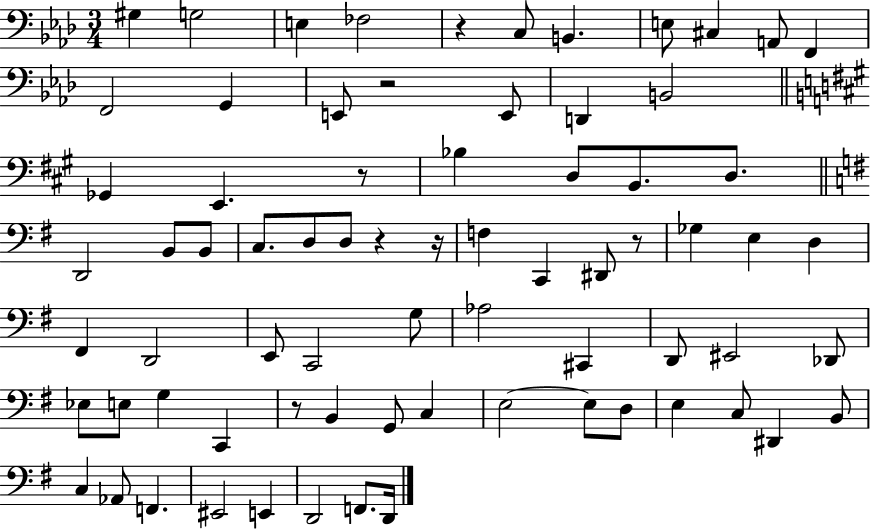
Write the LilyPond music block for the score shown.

{
  \clef bass
  \numericTimeSignature
  \time 3/4
  \key aes \major
  gis4 g2 | e4 fes2 | r4 c8 b,4. | e8 cis4 a,8 f,4 | \break f,2 g,4 | e,8 r2 e,8 | d,4 b,2 | \bar "||" \break \key a \major ges,4 e,4. r8 | bes4 d8 b,8. d8. | \bar "||" \break \key g \major d,2 b,8 b,8 | c8. d8 d8 r4 r16 | f4 c,4 dis,8 r8 | ges4 e4 d4 | \break fis,4 d,2 | e,8 c,2 g8 | aes2 cis,4 | d,8 eis,2 des,8 | \break ees8 e8 g4 c,4 | r8 b,4 g,8 c4 | e2~ e8 d8 | e4 c8 dis,4 b,8 | \break c4 aes,8 f,4. | eis,2 e,4 | d,2 f,8. d,16 | \bar "|."
}